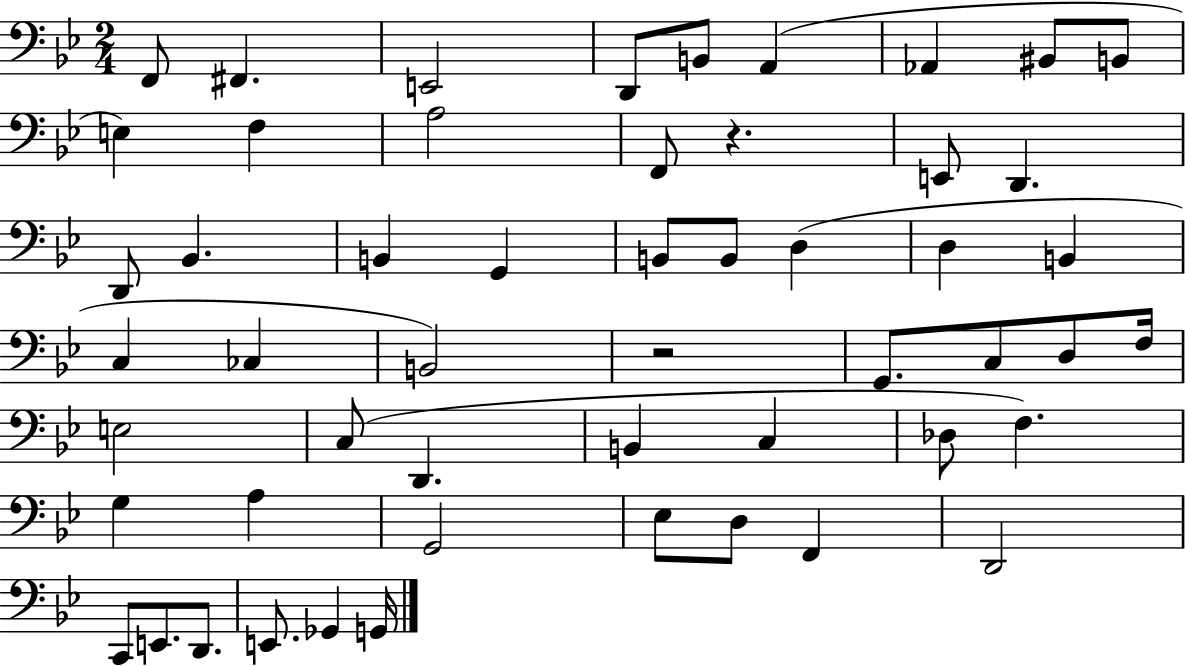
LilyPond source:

{
  \clef bass
  \numericTimeSignature
  \time 2/4
  \key bes \major
  f,8 fis,4. | e,2 | d,8 b,8 a,4( | aes,4 bis,8 b,8 | \break e4) f4 | a2 | f,8 r4. | e,8 d,4. | \break d,8 bes,4. | b,4 g,4 | b,8 b,8 d4( | d4 b,4 | \break c4 ces4 | b,2) | r2 | g,8. c8 d8 f16 | \break e2 | c8( d,4. | b,4 c4 | des8 f4.) | \break g4 a4 | g,2 | ees8 d8 f,4 | d,2 | \break c,8 e,8. d,8. | e,8. ges,4 g,16 | \bar "|."
}